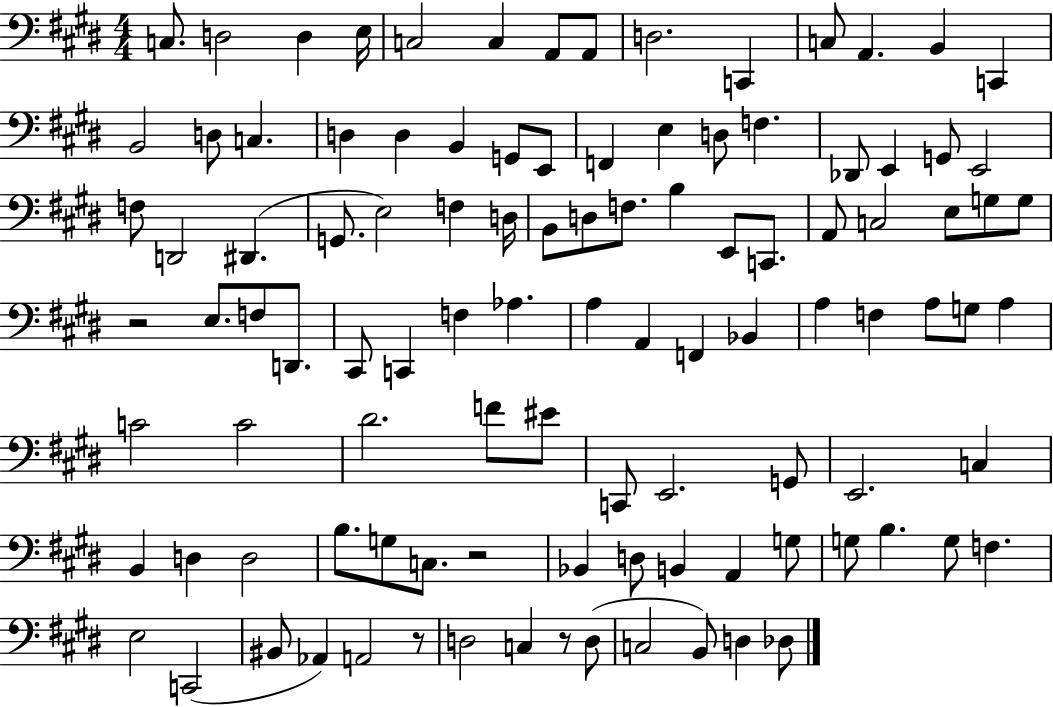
{
  \clef bass
  \numericTimeSignature
  \time 4/4
  \key e \major
  c8. d2 d4 e16 | c2 c4 a,8 a,8 | d2. c,4 | c8 a,4. b,4 c,4 | \break b,2 d8 c4. | d4 d4 b,4 g,8 e,8 | f,4 e4 d8 f4. | des,8 e,4 g,8 e,2 | \break f8 d,2 dis,4.( | g,8. e2) f4 d16 | b,8 d8 f8. b4 e,8 c,8. | a,8 c2 e8 g8 g8 | \break r2 e8. f8 d,8. | cis,8 c,4 f4 aes4. | a4 a,4 f,4 bes,4 | a4 f4 a8 g8 a4 | \break c'2 c'2 | dis'2. f'8 eis'8 | c,8 e,2. g,8 | e,2. c4 | \break b,4 d4 d2 | b8. g8 c8. r2 | bes,4 d8 b,4 a,4 g8 | g8 b4. g8 f4. | \break e2 c,2( | bis,8 aes,4) a,2 r8 | d2 c4 r8 d8( | c2 b,8) d4 des8 | \break \bar "|."
}